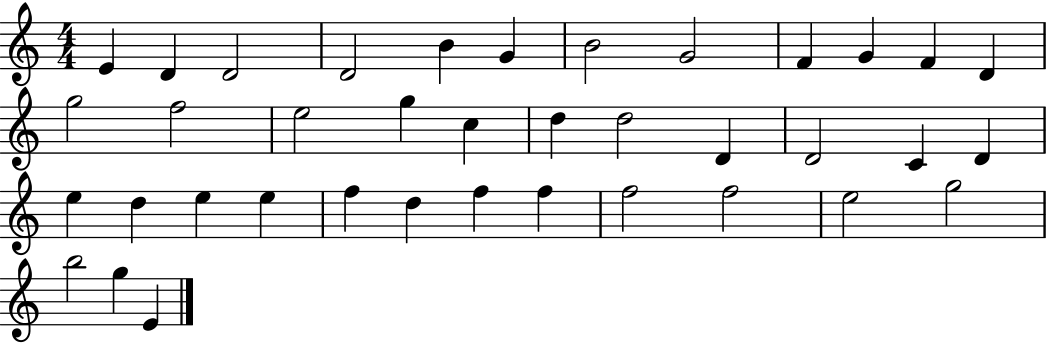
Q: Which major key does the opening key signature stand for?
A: C major